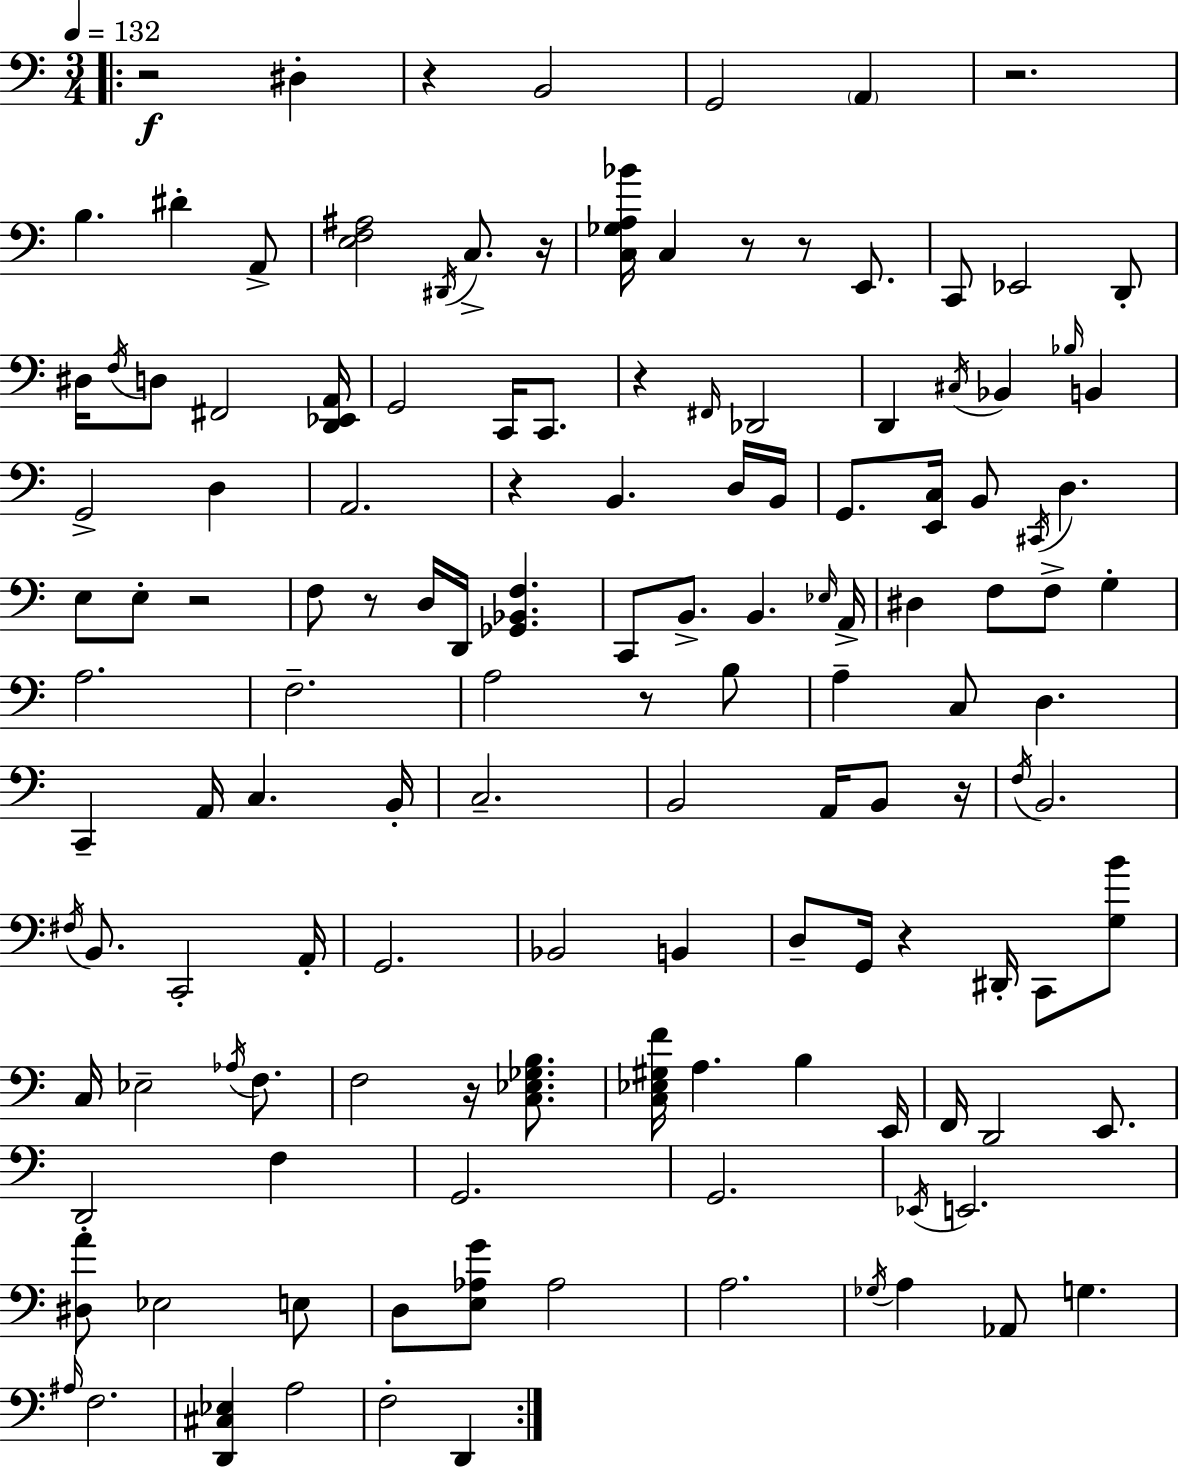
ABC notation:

X:1
T:
M:3/4
L:1/8
Q:1/4=132
K:Am clef=bass
|: !f!z4 .^D,2 | z2 B,,4 | G,,4 A,,2 | z6 |
B,3 .^D2 !accent!A,, | [E,F,^A,]4 {/^D,,/2} !accent!C,3/2 z/2 | [C,_G,A,_B]/2 C,2 z z E,,3/2 | C,, _E,,4 .D,, |
^D,/2 {/F,/2} =D, ^F,,4 [=D,,_E,,A,,]/2 | G,,4 C,,/2 C,,3/2 | z2 {^F,,/2} _D,,4 | D,,2 {/^C,/2} _B,,2 {_B,/2} =B,,2 |
!accent!G,,4 D,2 | A,,6 | z2 B,,3 D,/2 B,,/2 | G,,3/2 [E,,C,]/2 B,, {/^C,,/2} D,3 |
E, .E, z4 | F, z D,/2 D,,/2 [_G,,_B,,F,]3 | C,, !accent!B,,3/2 B,,3 {_E,/2} !accent!A,,/2 | ^D,2 F, !accent!F, .G,2 |
A,6 | !tenuto!F,6 | A,4 z B, | !tenuto!A,2 C, D,3 |
!tenuto!C,,2 A,,/2 C,3 .B,,/2 | !tenuto!C,6 | B,,4 A,,/2 B,, z/2 | {/F,/2} B,,6 |
{/^F,/2} B,,3/2 .C,,4 .A,,/2 | G,,6 | _B,,4 =B,,2 | !tenuto!D, G,,/2 z2 .^D,,/2 C,, [G,B] |
C,/2 !tenuto!_E,4 {/_A,/2} F,3/2 | F,4 z/2 [C,_E,_G,B,]3/2 | [C,_E,^G,F]/2 A,3 B,2 =E,,/2 | F,,/2 D,,4 E,,3/2 |
.D,,4 F,2 | G,,6 | G,,6 | {/_E,,/2} =E,,6 |
[^D,A] _E,4 =E, | D, [E,_A,G] _A,4 | A,6 | {/_G,/2} A,2 _A,, =G,3 |
{^A,/2} F,6 | [D,,^C,_E,]2 A,4 | .F,4 D,,2 :|